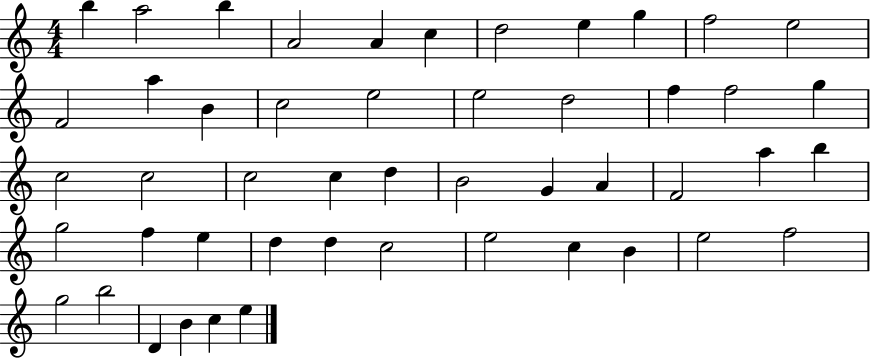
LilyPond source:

{
  \clef treble
  \numericTimeSignature
  \time 4/4
  \key c \major
  b''4 a''2 b''4 | a'2 a'4 c''4 | d''2 e''4 g''4 | f''2 e''2 | \break f'2 a''4 b'4 | c''2 e''2 | e''2 d''2 | f''4 f''2 g''4 | \break c''2 c''2 | c''2 c''4 d''4 | b'2 g'4 a'4 | f'2 a''4 b''4 | \break g''2 f''4 e''4 | d''4 d''4 c''2 | e''2 c''4 b'4 | e''2 f''2 | \break g''2 b''2 | d'4 b'4 c''4 e''4 | \bar "|."
}